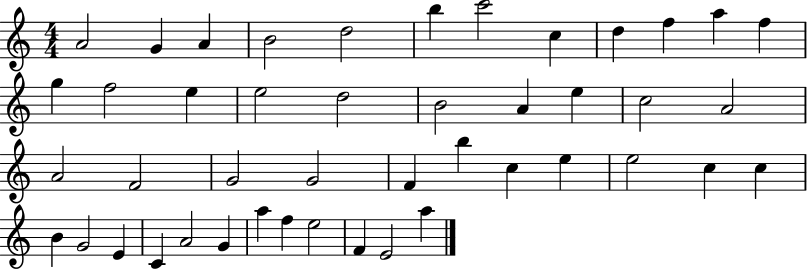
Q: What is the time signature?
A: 4/4